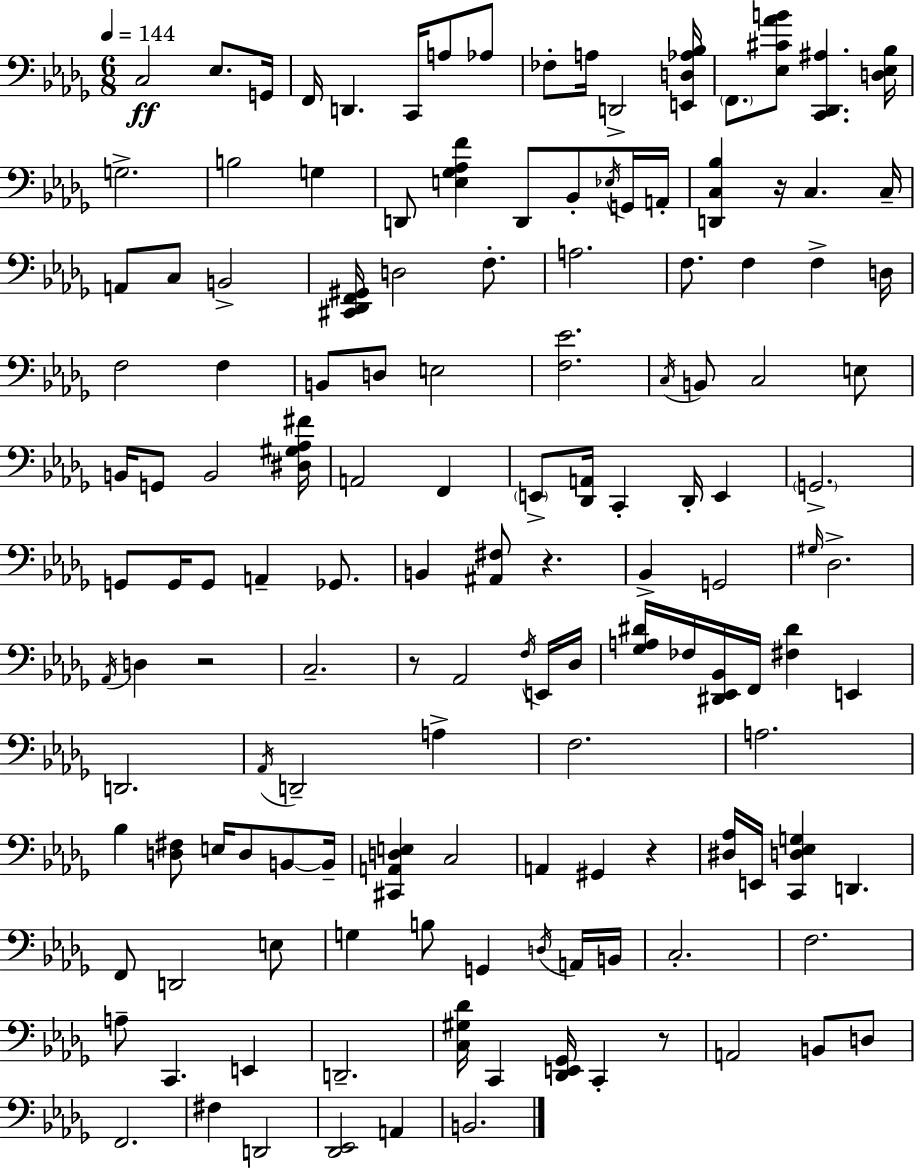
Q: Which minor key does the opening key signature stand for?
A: Bb minor